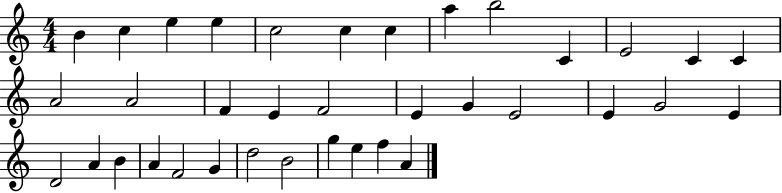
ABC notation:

X:1
T:
M:4/4
L:1/8
K:C
B2 c2 e2 e2 | c4 c2 c2 | a2 b4 C2 | E4 C2 C2 |
A4 A4 | F2 E2 F4 | E2 G2 E4 | E2 G4 E2 |
D4 A2 B2 | A2 F4 G2 | d4 B4 | g2 e2 f2 A2 |]